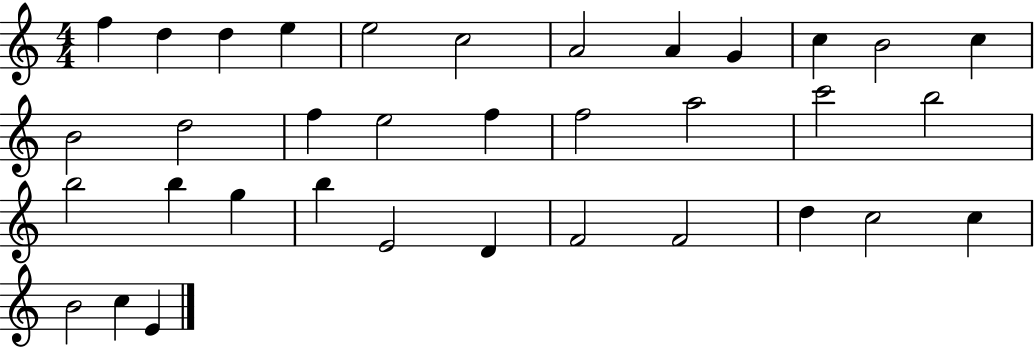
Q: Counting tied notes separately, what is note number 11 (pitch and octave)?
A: B4